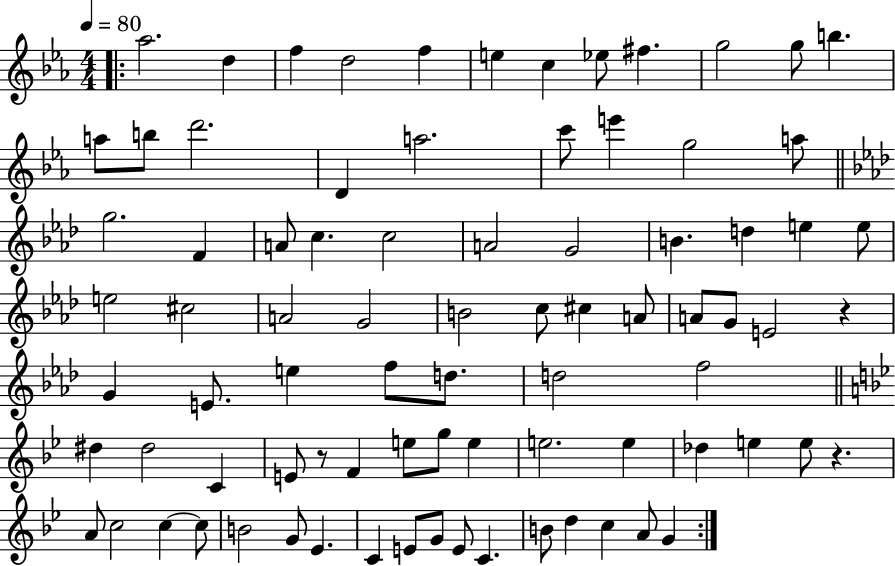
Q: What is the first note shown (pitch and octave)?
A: Ab5